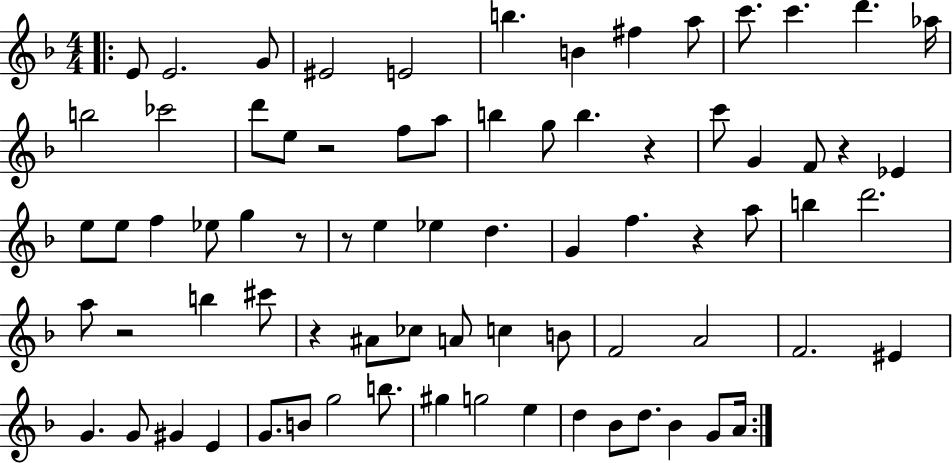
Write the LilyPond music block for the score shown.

{
  \clef treble
  \numericTimeSignature
  \time 4/4
  \key f \major
  \repeat volta 2 { \bar ".|:" e'8 e'2. g'8 | eis'2 e'2 | b''4. b'4 fis''4 a''8 | c'''8. c'''4. d'''4. aes''16 | \break b''2 ces'''2 | d'''8 e''8 r2 f''8 a''8 | b''4 g''8 b''4. r4 | c'''8 g'4 f'8 r4 ees'4 | \break e''8 e''8 f''4 ees''8 g''4 r8 | r8 e''4 ees''4 d''4. | g'4 f''4. r4 a''8 | b''4 d'''2. | \break a''8 r2 b''4 cis'''8 | r4 ais'8 ces''8 a'8 c''4 b'8 | f'2 a'2 | f'2. eis'4 | \break g'4. g'8 gis'4 e'4 | g'8. b'8 g''2 b''8. | gis''4 g''2 e''4 | d''4 bes'8 d''8. bes'4 g'8 a'16 | \break }
}